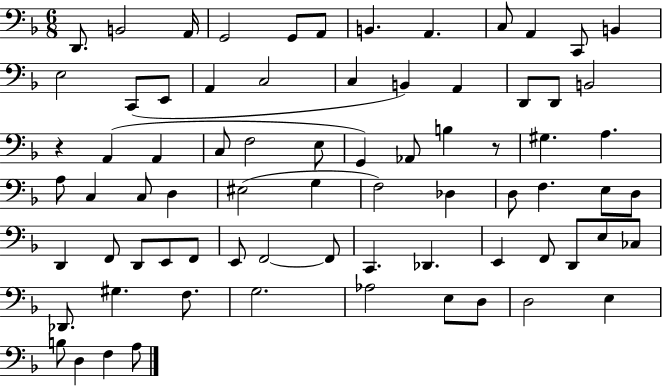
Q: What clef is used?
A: bass